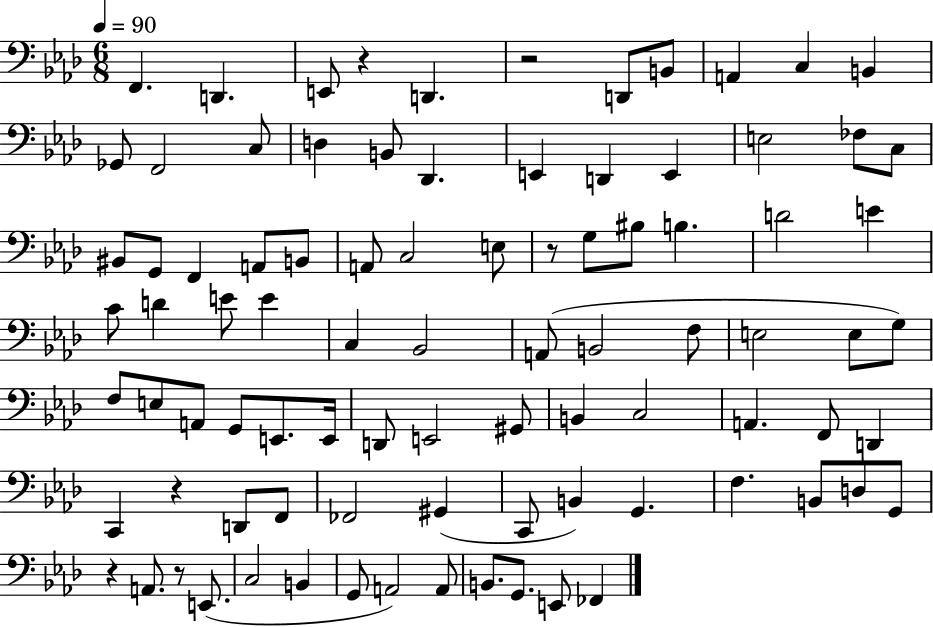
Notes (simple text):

F2/q. D2/q. E2/e R/q D2/q. R/h D2/e B2/e A2/q C3/q B2/q Gb2/e F2/h C3/e D3/q B2/e Db2/q. E2/q D2/q E2/q E3/h Fb3/e C3/e B#2/e G2/e F2/q A2/e B2/e A2/e C3/h E3/e R/e G3/e B#3/e B3/q. D4/h E4/q C4/e D4/q E4/e E4/q C3/q Bb2/h A2/e B2/h F3/e E3/h E3/e G3/e F3/e E3/e A2/e G2/e E2/e. E2/s D2/e E2/h G#2/e B2/q C3/h A2/q. F2/e D2/q C2/q R/q D2/e F2/e Fb2/h G#2/q C2/e B2/q G2/q. F3/q. B2/e D3/e G2/e R/q A2/e. R/e E2/e. C3/h B2/q G2/e A2/h A2/e B2/e. G2/e. E2/e Fb2/q